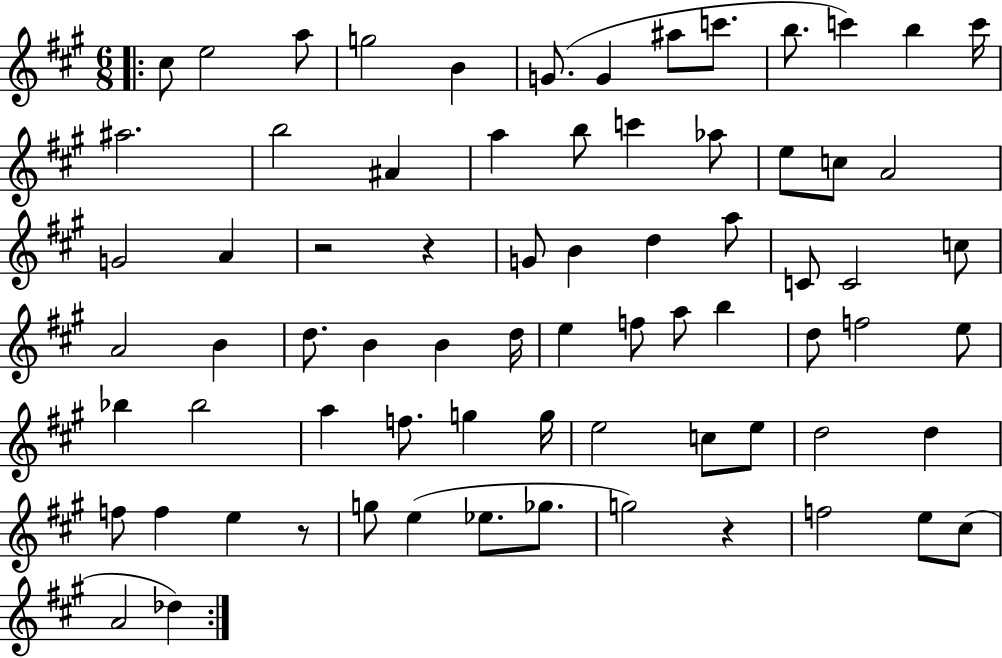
{
  \clef treble
  \numericTimeSignature
  \time 6/8
  \key a \major
  \repeat volta 2 { \bar ".|:" cis''8 e''2 a''8 | g''2 b'4 | g'8.( g'4 ais''8 c'''8. | b''8. c'''4) b''4 c'''16 | \break ais''2. | b''2 ais'4 | a''4 b''8 c'''4 aes''8 | e''8 c''8 a'2 | \break g'2 a'4 | r2 r4 | g'8 b'4 d''4 a''8 | c'8 c'2 c''8 | \break a'2 b'4 | d''8. b'4 b'4 d''16 | e''4 f''8 a''8 b''4 | d''8 f''2 e''8 | \break bes''4 bes''2 | a''4 f''8. g''4 g''16 | e''2 c''8 e''8 | d''2 d''4 | \break f''8 f''4 e''4 r8 | g''8 e''4( ees''8. ges''8. | g''2) r4 | f''2 e''8 cis''8( | \break a'2 des''4) | }
}